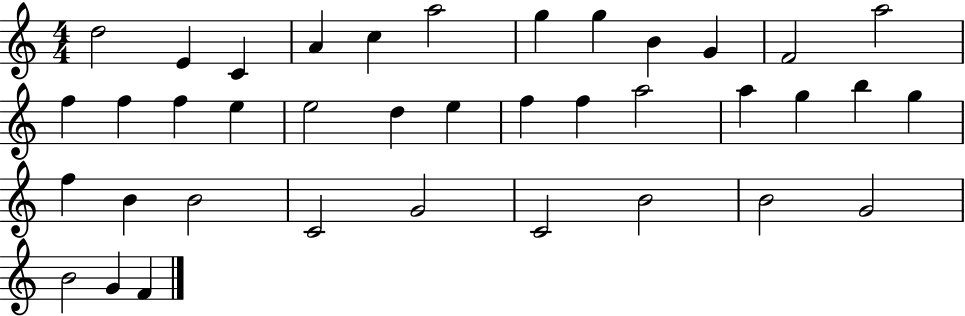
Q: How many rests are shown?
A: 0